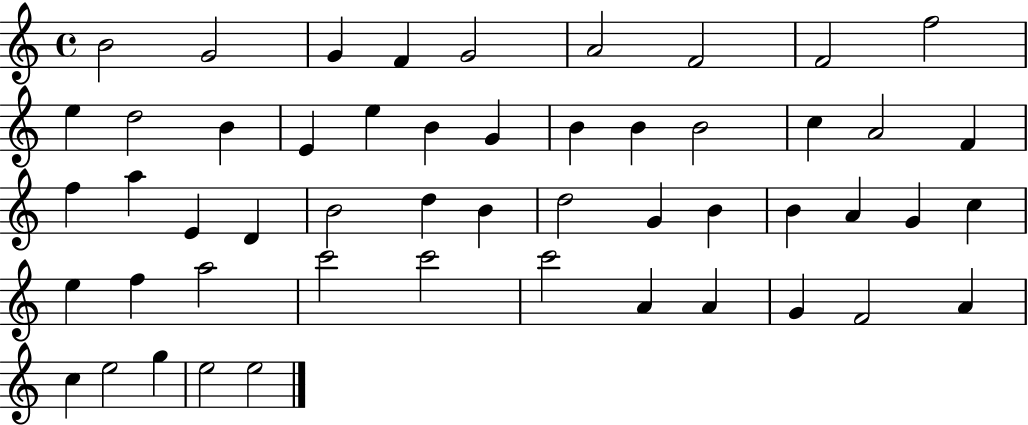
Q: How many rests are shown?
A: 0